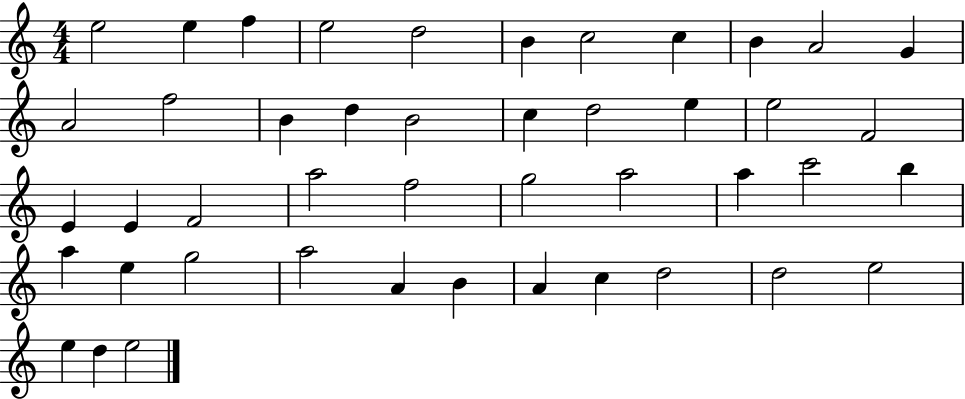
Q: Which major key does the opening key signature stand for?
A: C major